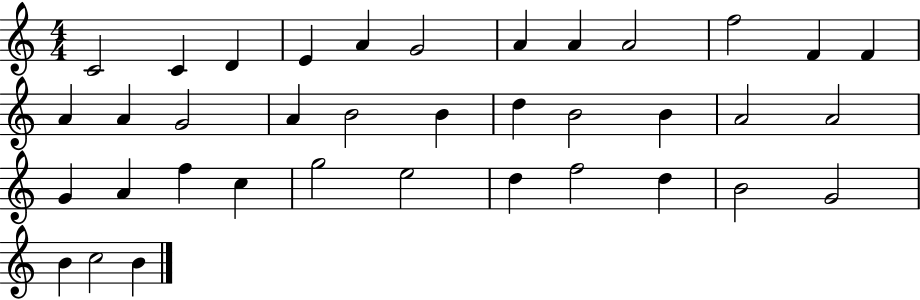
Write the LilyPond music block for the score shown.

{
  \clef treble
  \numericTimeSignature
  \time 4/4
  \key c \major
  c'2 c'4 d'4 | e'4 a'4 g'2 | a'4 a'4 a'2 | f''2 f'4 f'4 | \break a'4 a'4 g'2 | a'4 b'2 b'4 | d''4 b'2 b'4 | a'2 a'2 | \break g'4 a'4 f''4 c''4 | g''2 e''2 | d''4 f''2 d''4 | b'2 g'2 | \break b'4 c''2 b'4 | \bar "|."
}